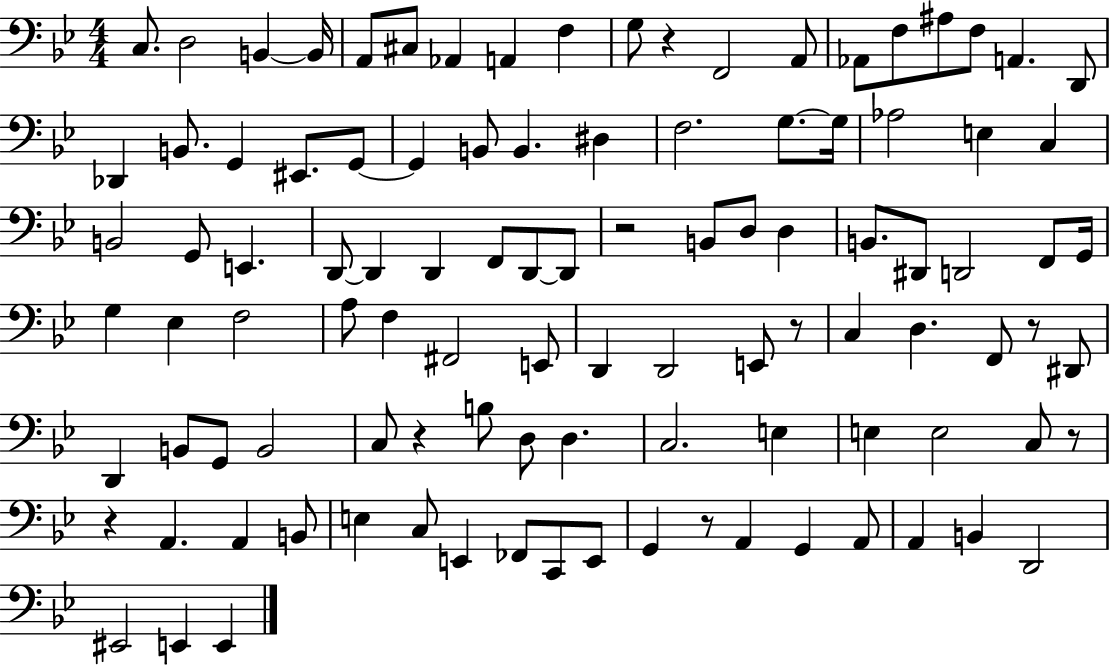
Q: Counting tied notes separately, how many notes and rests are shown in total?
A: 104